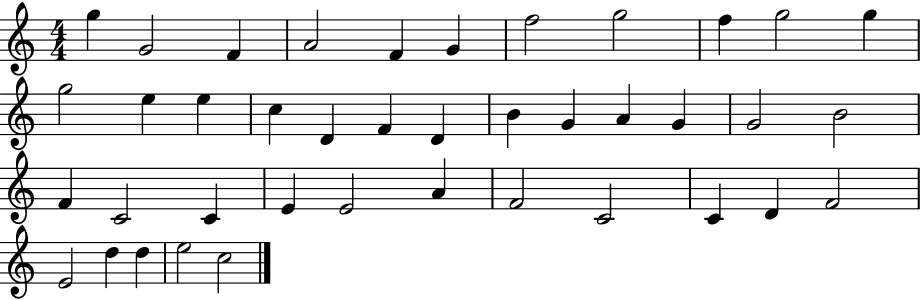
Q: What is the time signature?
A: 4/4